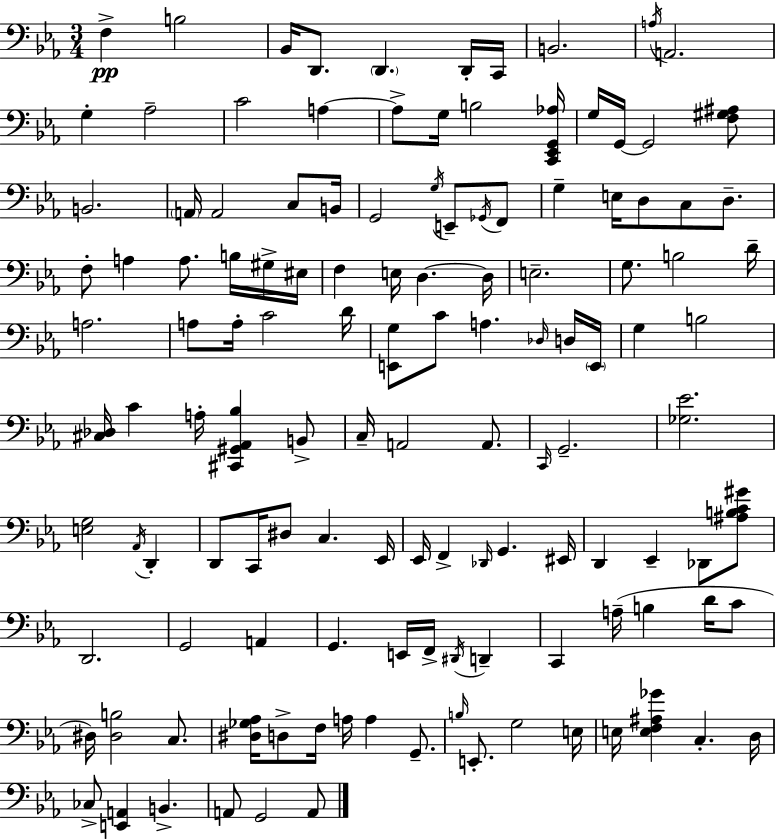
F3/q B3/h Bb2/s D2/e. D2/q. D2/s C2/s B2/h. {A3/s} A2/h. G3/q Ab3/h C4/h A3/q A3/e G3/s B3/h [C2,Eb2,G2,Ab3]/s G3/s G2/s G2/h [F3,G#3,A#3]/e B2/h. A2/s A2/h C3/e B2/s G2/h {G3/s} E2/e {Gb2/s} F2/e G3/q E3/s D3/e C3/e D3/e. F3/e A3/q A3/e. B3/s G#3/s E#3/s F3/q E3/s D3/q. D3/s E3/h. G3/e. B3/h D4/s A3/h. A3/e A3/s C4/h D4/s [E2,G3]/e C4/e A3/q. {Db3/s} D3/s E2/s G3/q B3/h [C#3,Db3]/s C4/q A3/s [C#2,G#2,Ab2,Bb3]/q B2/e C3/s A2/h A2/e. {C2/s} G2/h. [Gb3,Eb4]/h. [E3,G3]/h {Ab2/s} D2/q D2/e C2/s D#3/e C3/q. Eb2/s Eb2/s F2/q {Db2/s} G2/q. E#2/s D2/q Eb2/q Db2/e [A#3,B3,C4,G#4]/e D2/h. G2/h A2/q G2/q. E2/s F2/s {D#2/s} D2/q C2/q A3/s B3/q D4/s C4/e D#3/s [D#3,B3]/h C3/e. [D#3,Gb3,Ab3]/s D3/e F3/s A3/s A3/q G2/e. {B3/s} E2/e. G3/h E3/s E3/s [E3,F3,A#3,Gb4]/q C3/q. D3/s Cb3/e [E2,A2]/q B2/q. A2/e G2/h A2/e